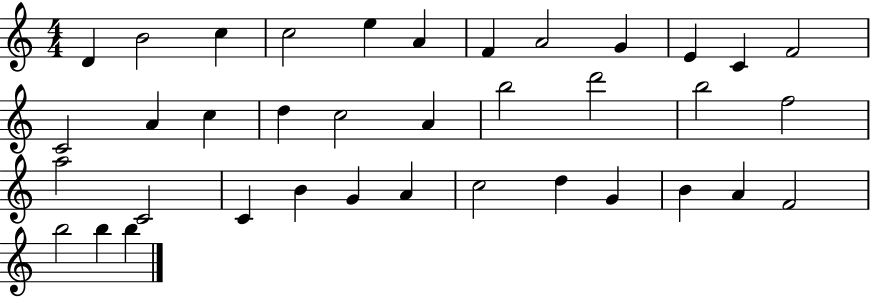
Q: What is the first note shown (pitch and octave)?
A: D4